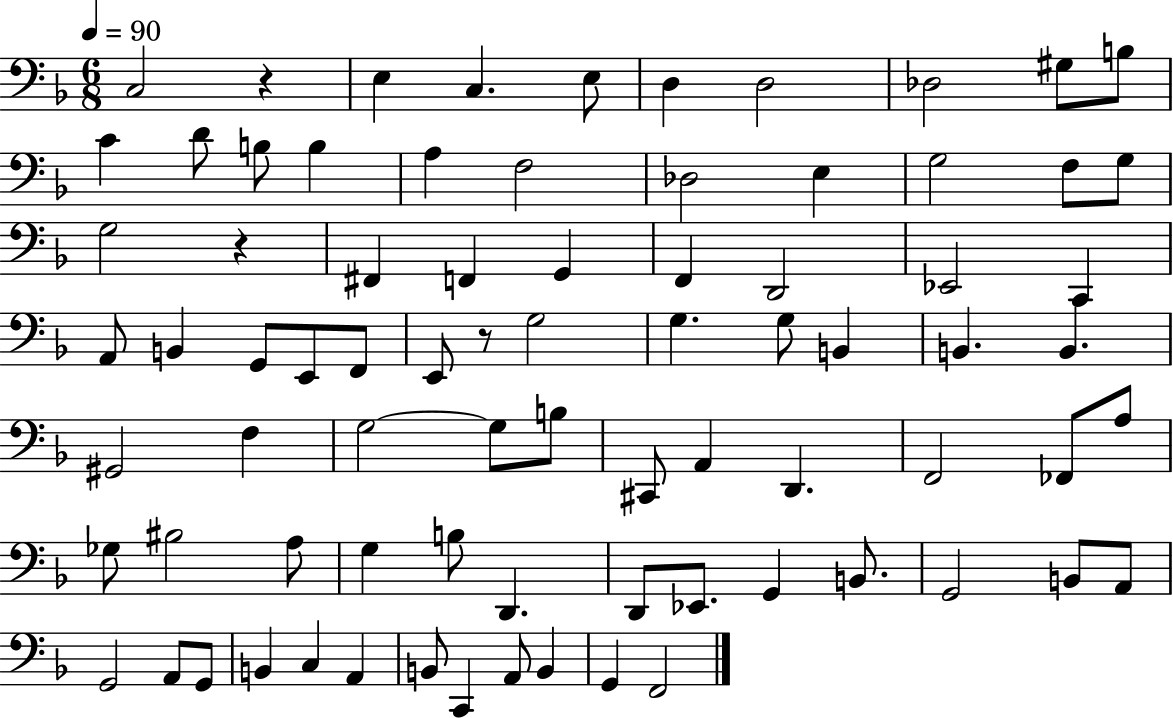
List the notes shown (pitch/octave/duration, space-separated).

C3/h R/q E3/q C3/q. E3/e D3/q D3/h Db3/h G#3/e B3/e C4/q D4/e B3/e B3/q A3/q F3/h Db3/h E3/q G3/h F3/e G3/e G3/h R/q F#2/q F2/q G2/q F2/q D2/h Eb2/h C2/q A2/e B2/q G2/e E2/e F2/e E2/e R/e G3/h G3/q. G3/e B2/q B2/q. B2/q. G#2/h F3/q G3/h G3/e B3/e C#2/e A2/q D2/q. F2/h Fb2/e A3/e Gb3/e B#3/h A3/e G3/q B3/e D2/q. D2/e Eb2/e. G2/q B2/e. G2/h B2/e A2/e G2/h A2/e G2/e B2/q C3/q A2/q B2/e C2/q A2/e B2/q G2/q F2/h